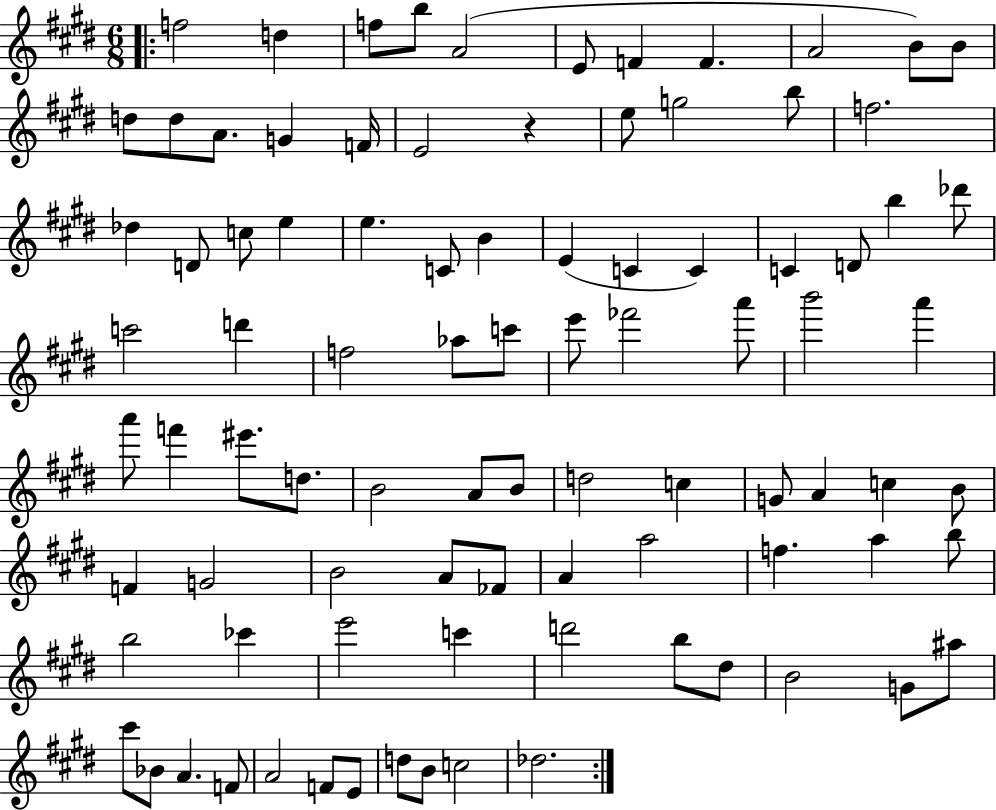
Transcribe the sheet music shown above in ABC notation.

X:1
T:
M:6/8
L:1/8
K:E
|: =f4 =d2 | =f b (A4 | E =F2 =F3 | A4 B) B |
=d =d A3/2 =G2 =F/2 | E4 z2 | e =g4 b | =f6 |
_d2 =D =c e2 | e3 =C B2 | (E2 =C2 =C2) | =C2 =D b2 _d' |
=c'4 =d'2 | =f4 _a =c' | e' _f'4 a' | b'4 a'2 |
a' =f'2 ^e'3/2 =d3/2 | B4 A B | =d4 =c2 | =G A2 =c2 B |
=F2 =G4 | B4 A _F | A2 a4 | =f3 a2 b |
b4 _c'2 | e'4 =c'2 | =d'4 b ^d | B4 =G ^a |
c' _B A3 =F | A4 =F E | =d B =c4 | _d6 :|